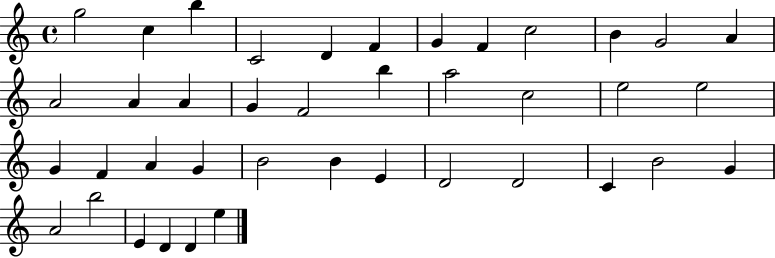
X:1
T:
M:C
L:1/8
K:C
g4 c2 b2 | C4 D2 F2 | G2 F2 c4 | B2 G4 A2 |
A4 A2 A2 | G2 F4 b2 | a4 c4 | e4 e4 |
G2 F2 A2 G2 | B4 B2 E2 | D4 D4 | C2 B4 G2 |
A4 b4 | E2 D2 D2 e2 |]